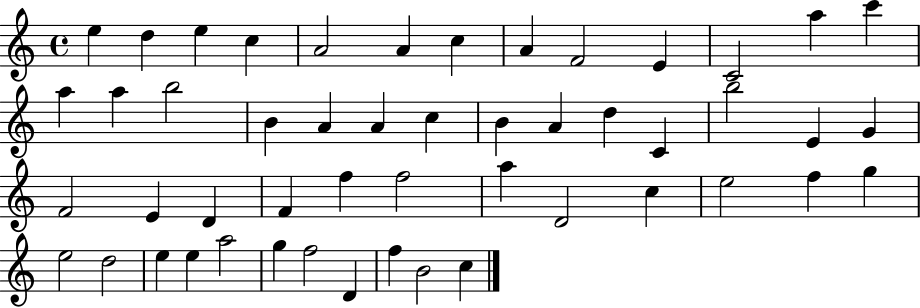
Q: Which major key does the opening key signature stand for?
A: C major